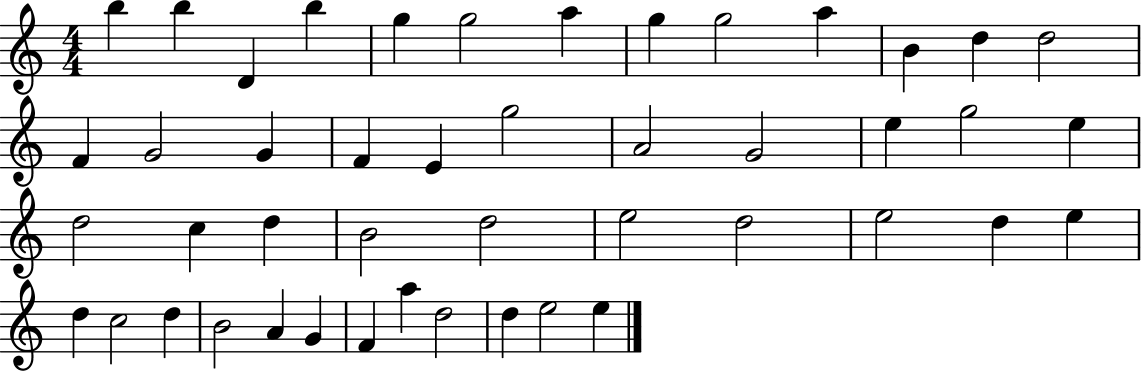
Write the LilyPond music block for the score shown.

{
  \clef treble
  \numericTimeSignature
  \time 4/4
  \key c \major
  b''4 b''4 d'4 b''4 | g''4 g''2 a''4 | g''4 g''2 a''4 | b'4 d''4 d''2 | \break f'4 g'2 g'4 | f'4 e'4 g''2 | a'2 g'2 | e''4 g''2 e''4 | \break d''2 c''4 d''4 | b'2 d''2 | e''2 d''2 | e''2 d''4 e''4 | \break d''4 c''2 d''4 | b'2 a'4 g'4 | f'4 a''4 d''2 | d''4 e''2 e''4 | \break \bar "|."
}